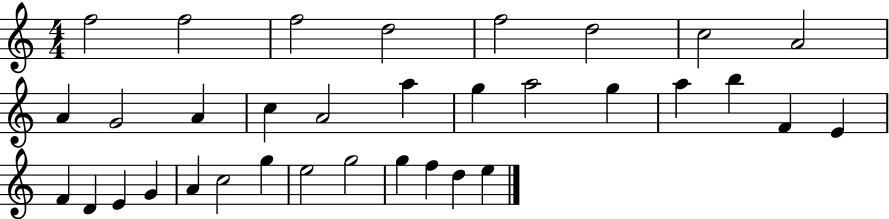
X:1
T:
M:4/4
L:1/8
K:C
f4 f4 | f4 d4 | f4 d4 | c4 A4 |
A2 G4 A2 | c2 A4 a2 | g2 a4 g2 | a2 b2 F2 E2 |
F2 D2 E2 G2 | A2 c4 g2 | e4 g4 | g2 f2 d2 e2 |]